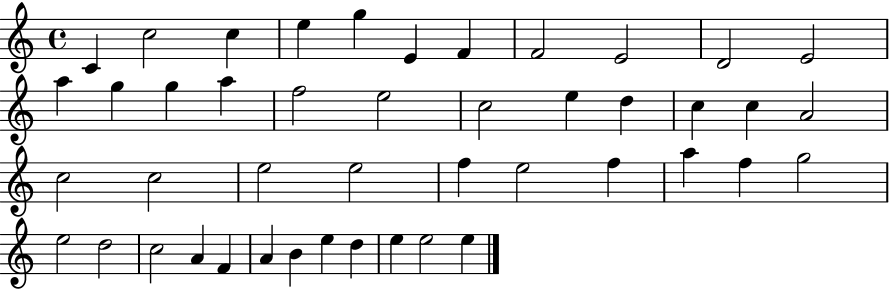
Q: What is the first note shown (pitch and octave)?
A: C4